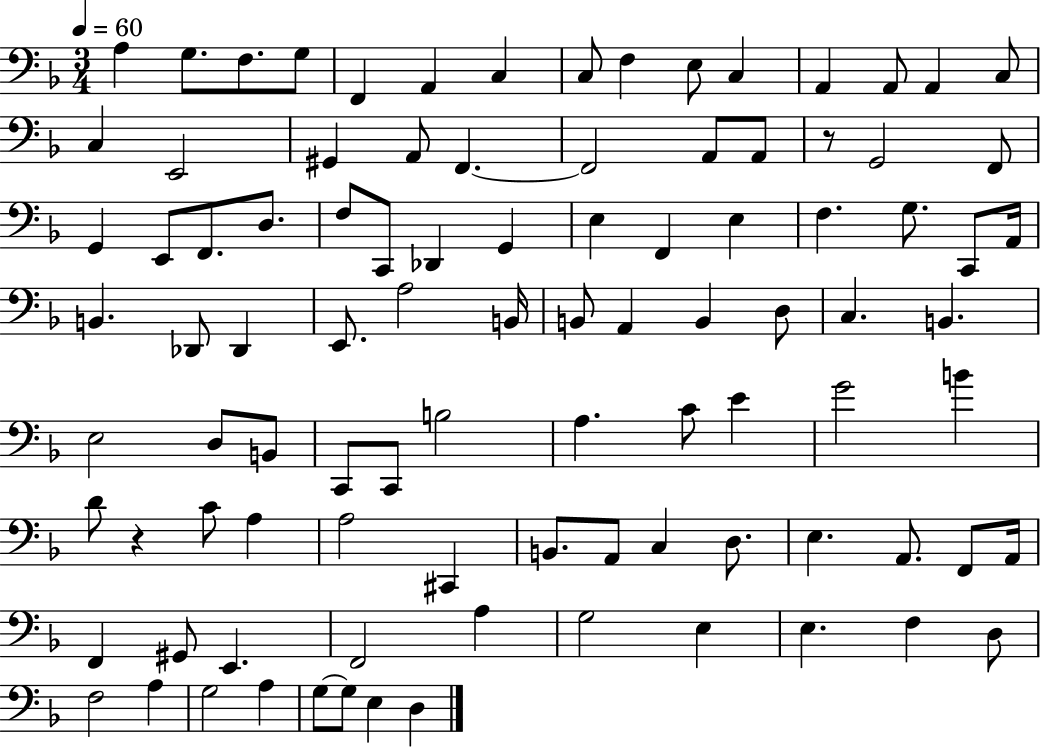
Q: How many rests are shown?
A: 2